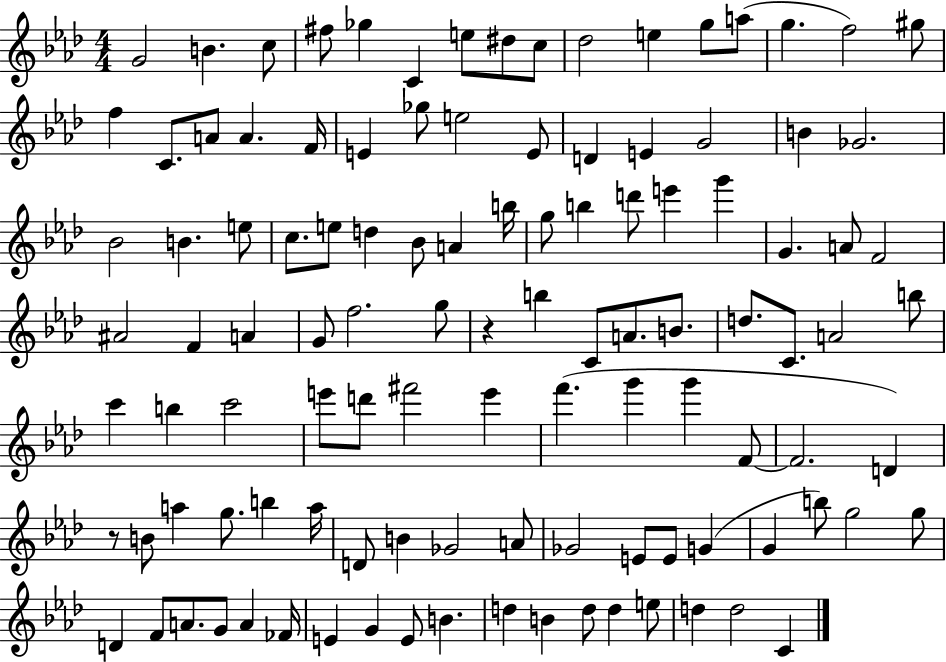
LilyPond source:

{
  \clef treble
  \numericTimeSignature
  \time 4/4
  \key aes \major
  g'2 b'4. c''8 | fis''8 ges''4 c'4 e''8 dis''8 c''8 | des''2 e''4 g''8 a''8( | g''4. f''2) gis''8 | \break f''4 c'8. a'8 a'4. f'16 | e'4 ges''8 e''2 e'8 | d'4 e'4 g'2 | b'4 ges'2. | \break bes'2 b'4. e''8 | c''8. e''8 d''4 bes'8 a'4 b''16 | g''8 b''4 d'''8 e'''4 g'''4 | g'4. a'8 f'2 | \break ais'2 f'4 a'4 | g'8 f''2. g''8 | r4 b''4 c'8 a'8. b'8. | d''8. c'8. a'2 b''8 | \break c'''4 b''4 c'''2 | e'''8 d'''8 fis'''2 e'''4 | f'''4.( g'''4 g'''4 f'8~ | f'2. d'4) | \break r8 b'8 a''4 g''8. b''4 a''16 | d'8 b'4 ges'2 a'8 | ges'2 e'8 e'8 g'4( | g'4 b''8) g''2 g''8 | \break d'4 f'8 a'8. g'8 a'4 fes'16 | e'4 g'4 e'8 b'4. | d''4 b'4 d''8 d''4 e''8 | d''4 d''2 c'4 | \break \bar "|."
}